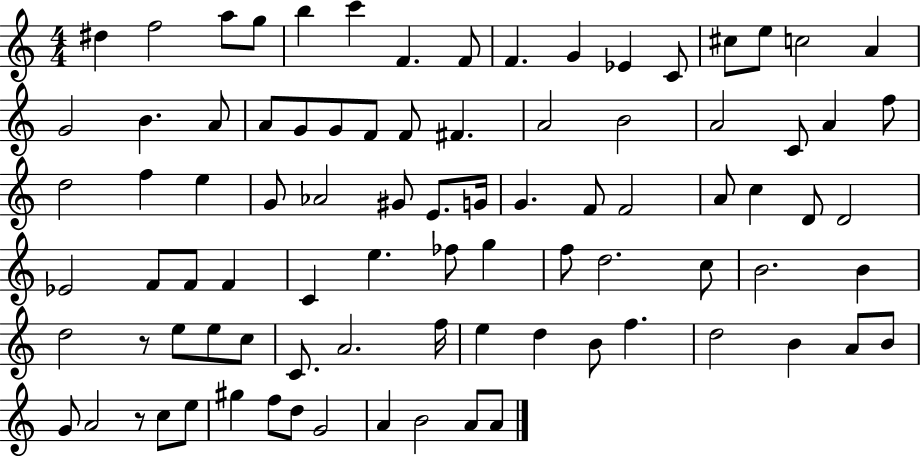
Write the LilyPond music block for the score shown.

{
  \clef treble
  \numericTimeSignature
  \time 4/4
  \key c \major
  dis''4 f''2 a''8 g''8 | b''4 c'''4 f'4. f'8 | f'4. g'4 ees'4 c'8 | cis''8 e''8 c''2 a'4 | \break g'2 b'4. a'8 | a'8 g'8 g'8 f'8 f'8 fis'4. | a'2 b'2 | a'2 c'8 a'4 f''8 | \break d''2 f''4 e''4 | g'8 aes'2 gis'8 e'8. g'16 | g'4. f'8 f'2 | a'8 c''4 d'8 d'2 | \break ees'2 f'8 f'8 f'4 | c'4 e''4. fes''8 g''4 | f''8 d''2. c''8 | b'2. b'4 | \break d''2 r8 e''8 e''8 c''8 | c'8. a'2. f''16 | e''4 d''4 b'8 f''4. | d''2 b'4 a'8 b'8 | \break g'8 a'2 r8 c''8 e''8 | gis''4 f''8 d''8 g'2 | a'4 b'2 a'8 a'8 | \bar "|."
}